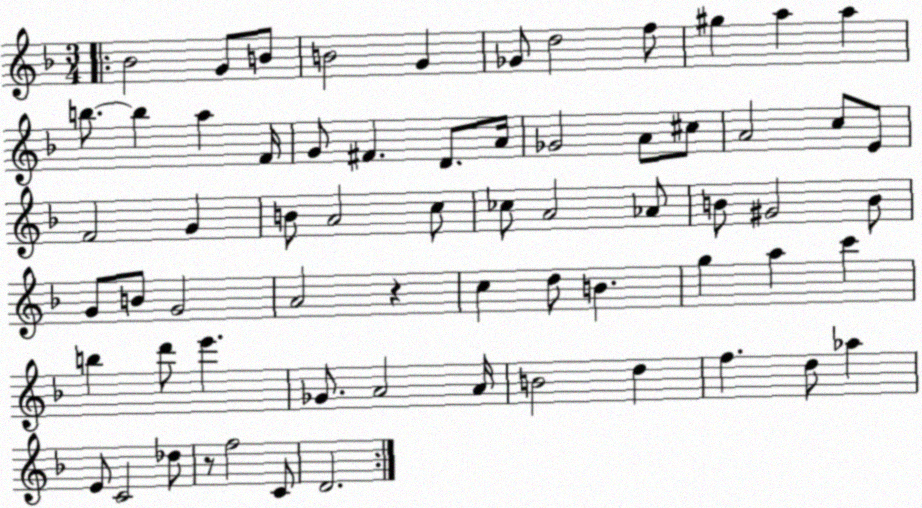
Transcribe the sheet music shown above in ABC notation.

X:1
T:
M:3/4
L:1/8
K:F
|: B4 G =B | =B4 G2 | _G d4 f | ^g2 a2 a2 |
=b3/2- =b2 a2 F/2 | G ^F3 D3/2 A/2 | _G4 A ^c | A4 c E |
F4 G2 | =B A4 c | _c A4 _A | =B ^G4 =B |
G =B G4 | A4 z2 | c2 d =B3 | g2 a2 c'2 |
=b2 d' e'3 | _G3/2 A4 A/2 | =B4 d2 | f3 d _a2 |
E C4 _d | z f4 C | D6 :|